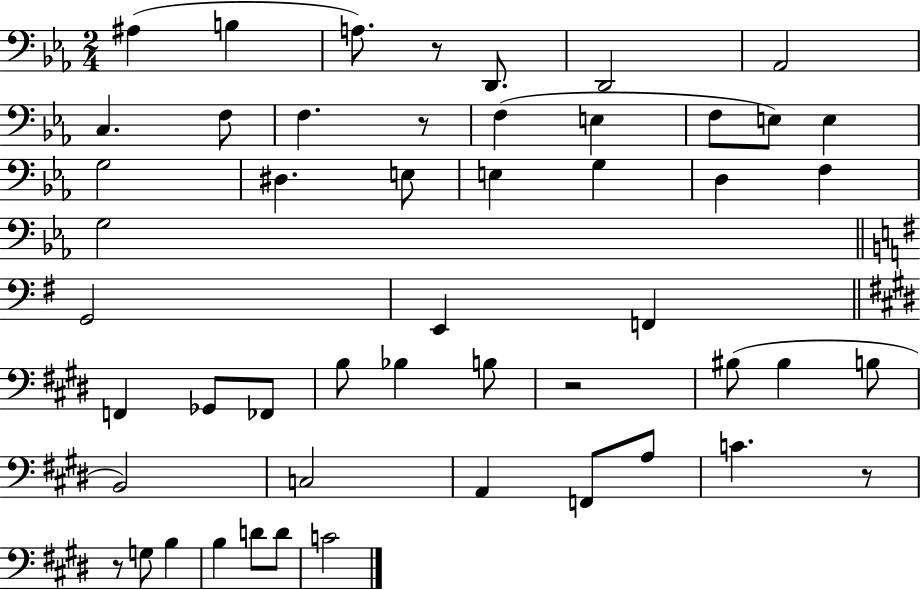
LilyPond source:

{
  \clef bass
  \numericTimeSignature
  \time 2/4
  \key ees \major
  ais4( b4 | a8.) r8 d,8. | d,2 | aes,2 | \break c4. f8 | f4. r8 | f4( e4 | f8 e8) e4 | \break g2 | dis4. e8 | e4 g4 | d4 f4 | \break g2 | \bar "||" \break \key g \major g,2 | e,4 f,4 | \bar "||" \break \key e \major f,4 ges,8 fes,8 | b8 bes4 b8 | r2 | bis8( bis4 b8 | \break b,2) | c2 | a,4 f,8 a8 | c'4. r8 | \break r8 g8 b4 | b4 d'8 d'8 | c'2 | \bar "|."
}